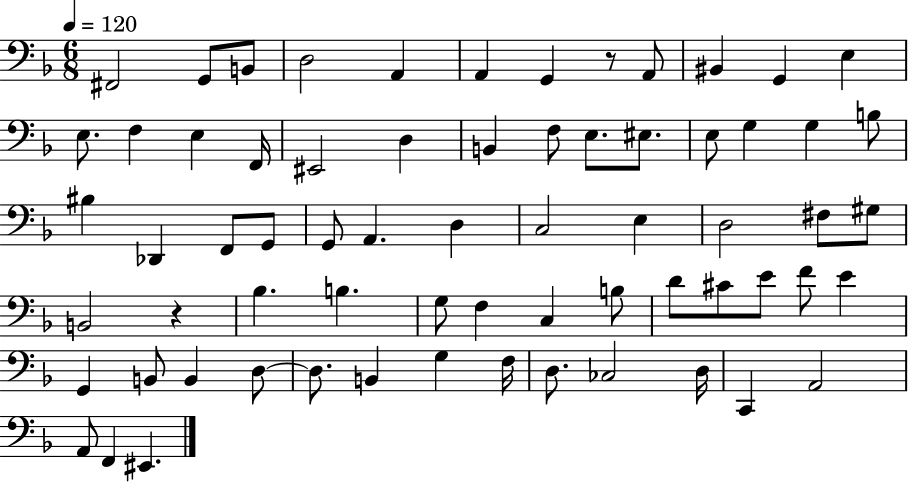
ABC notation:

X:1
T:
M:6/8
L:1/8
Q:1/4=120
K:F clef=bass
^F,,4 G,, =B,, | D,4 A,,2 | A,,2 G,,2 z A,, | ^B,,2 G,,2 E,2 |
E,3/2 F,2 E,2 F,,/2 | ^E,,4 D,2 | =B,,2 F, E,3/2 ^E,3/2 | E, G,2 G,2 =B, |
^B,2 _D,,2 F,, G,, | G,, A,,3 D,2 | C,4 E,2 | D,4 ^F, ^G, |
=B,,4 z2 | B,3 =B,3 | G, F,2 C,2 =B, | D ^C E F E2 |
G,,2 =B,, =B,,2 D,- | D,3/2 =B,,2 G,2 F,/2 | D,3/2 _C,4 D,/2 | C,,2 A,,4 |
A,, F,,2 ^E,,3 |]